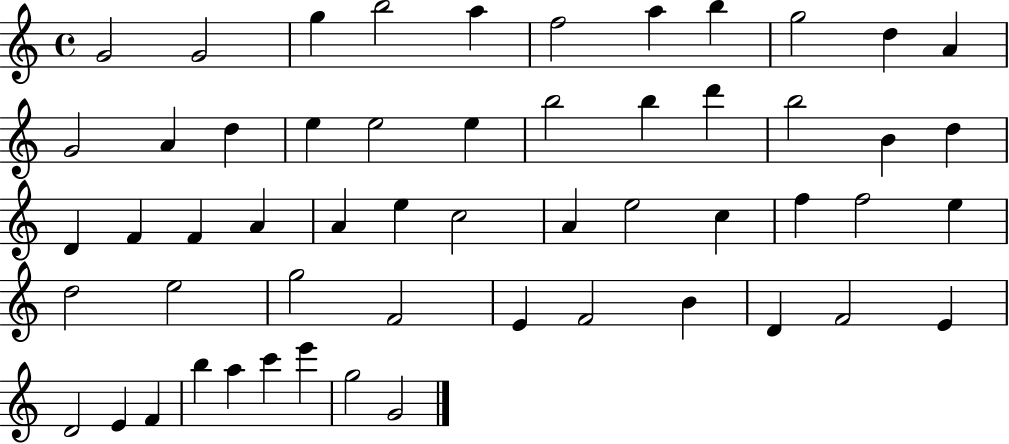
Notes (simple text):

G4/h G4/h G5/q B5/h A5/q F5/h A5/q B5/q G5/h D5/q A4/q G4/h A4/q D5/q E5/q E5/h E5/q B5/h B5/q D6/q B5/h B4/q D5/q D4/q F4/q F4/q A4/q A4/q E5/q C5/h A4/q E5/h C5/q F5/q F5/h E5/q D5/h E5/h G5/h F4/h E4/q F4/h B4/q D4/q F4/h E4/q D4/h E4/q F4/q B5/q A5/q C6/q E6/q G5/h G4/h